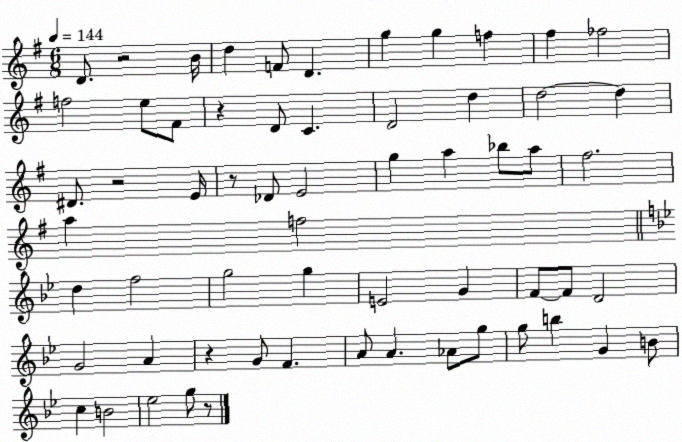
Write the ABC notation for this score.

X:1
T:
M:6/8
L:1/8
Q:1/4=144
K:G
D3/2 z4 B/2 | d2 =F D3 | g2 g2 =f2 | f2 _f4 |
=f4 e ^F | z2 D C3 | D4 d2 | d4- d2 |
^D3/2 z4 E/2 | z _D E4 | g2 a2 _b a | f6 |
a2 =f4 ||
K:Gm
d2 f4 | g4 g2 | =E4 G2 | F- F D4 |
G4 A2 | z2 G F3 | A A3 _A g | g =b2 G2 =B |
c2 =B4 | e4 g z |]